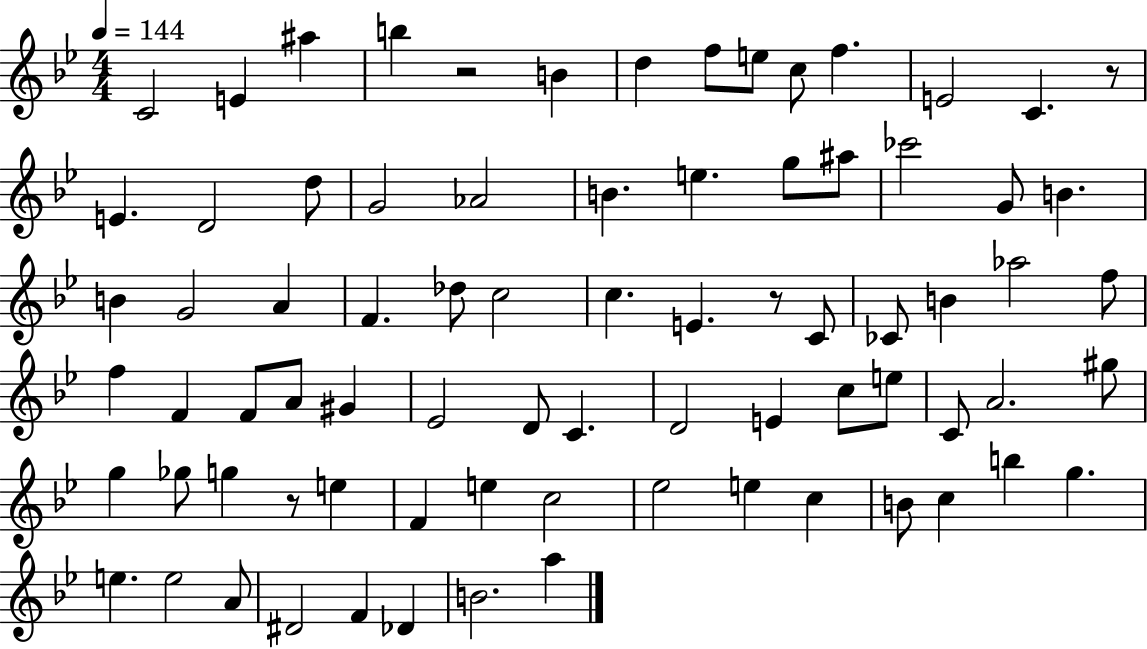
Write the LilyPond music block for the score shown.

{
  \clef treble
  \numericTimeSignature
  \time 4/4
  \key bes \major
  \tempo 4 = 144
  c'2 e'4 ais''4 | b''4 r2 b'4 | d''4 f''8 e''8 c''8 f''4. | e'2 c'4. r8 | \break e'4. d'2 d''8 | g'2 aes'2 | b'4. e''4. g''8 ais''8 | ces'''2 g'8 b'4. | \break b'4 g'2 a'4 | f'4. des''8 c''2 | c''4. e'4. r8 c'8 | ces'8 b'4 aes''2 f''8 | \break f''4 f'4 f'8 a'8 gis'4 | ees'2 d'8 c'4. | d'2 e'4 c''8 e''8 | c'8 a'2. gis''8 | \break g''4 ges''8 g''4 r8 e''4 | f'4 e''4 c''2 | ees''2 e''4 c''4 | b'8 c''4 b''4 g''4. | \break e''4. e''2 a'8 | dis'2 f'4 des'4 | b'2. a''4 | \bar "|."
}